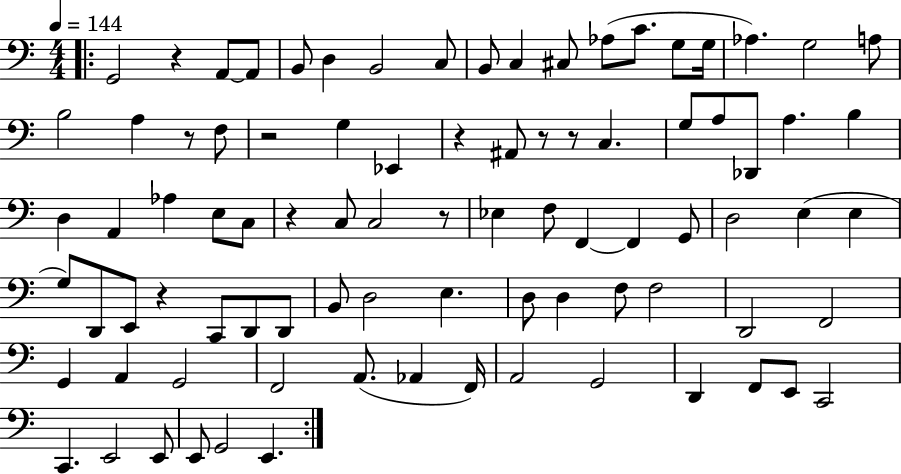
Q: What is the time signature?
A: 4/4